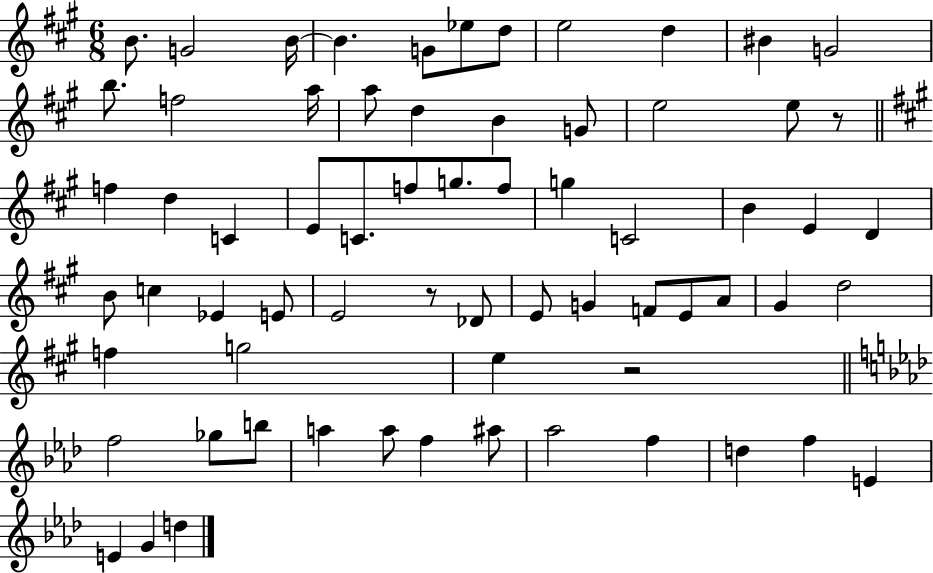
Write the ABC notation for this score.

X:1
T:
M:6/8
L:1/8
K:A
B3/2 =G4 B/2- | B3 =G _e d | e4 d2 | ^B2 =G4 |
b3/2 =f4 a/2 | a d2 B2 =G | e4 e z ||
K:A
=f2 d2 =C2 | E =C3/2 =f =g3/2 =f | =g2 =C4 | B2 E2 D2 |
B =c2 _E2 =E | E4 z _D | E =G2 =F E A | G2 d4 |
=f2 =g4 | e2 z4 ||
K:Ab
f4 _g =b | =a2 =a f2 ^a | a4 f2 | =d2 f2 =E2 |
=E2 G2 =d2 |]